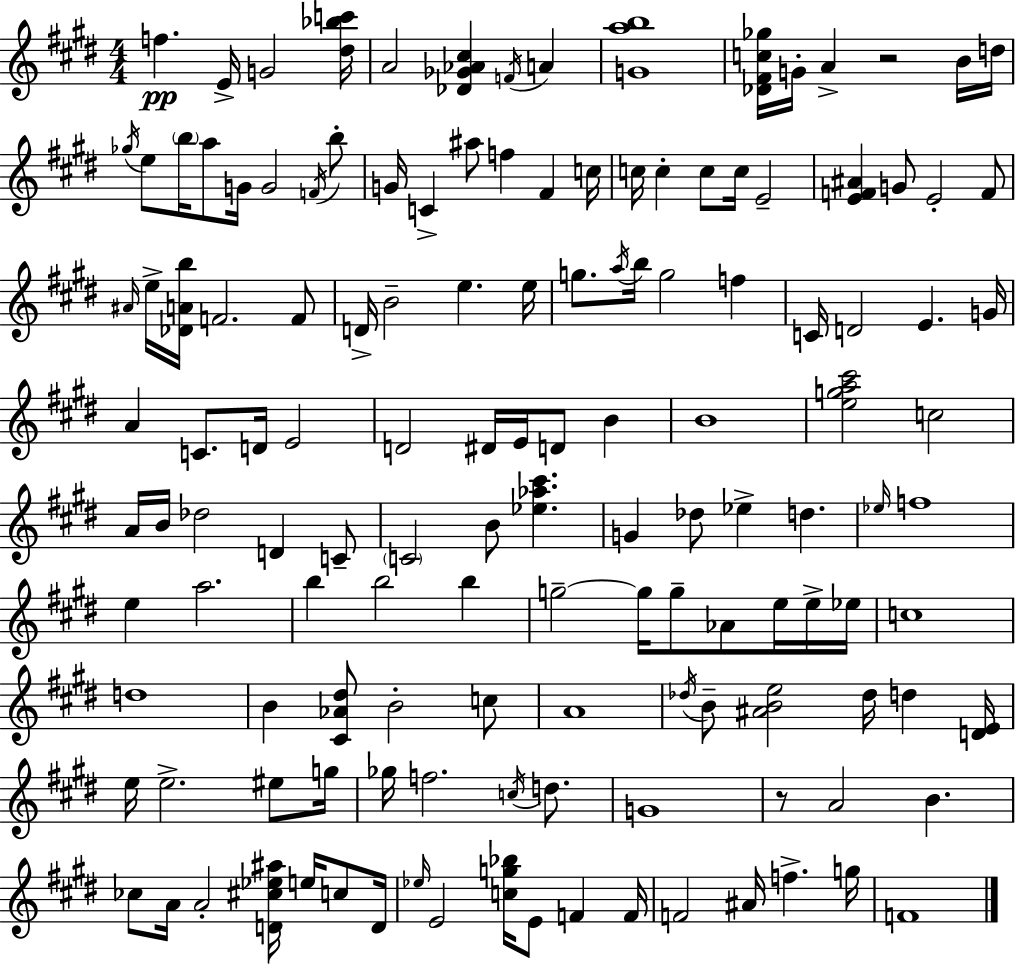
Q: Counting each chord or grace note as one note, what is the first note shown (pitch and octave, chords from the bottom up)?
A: F5